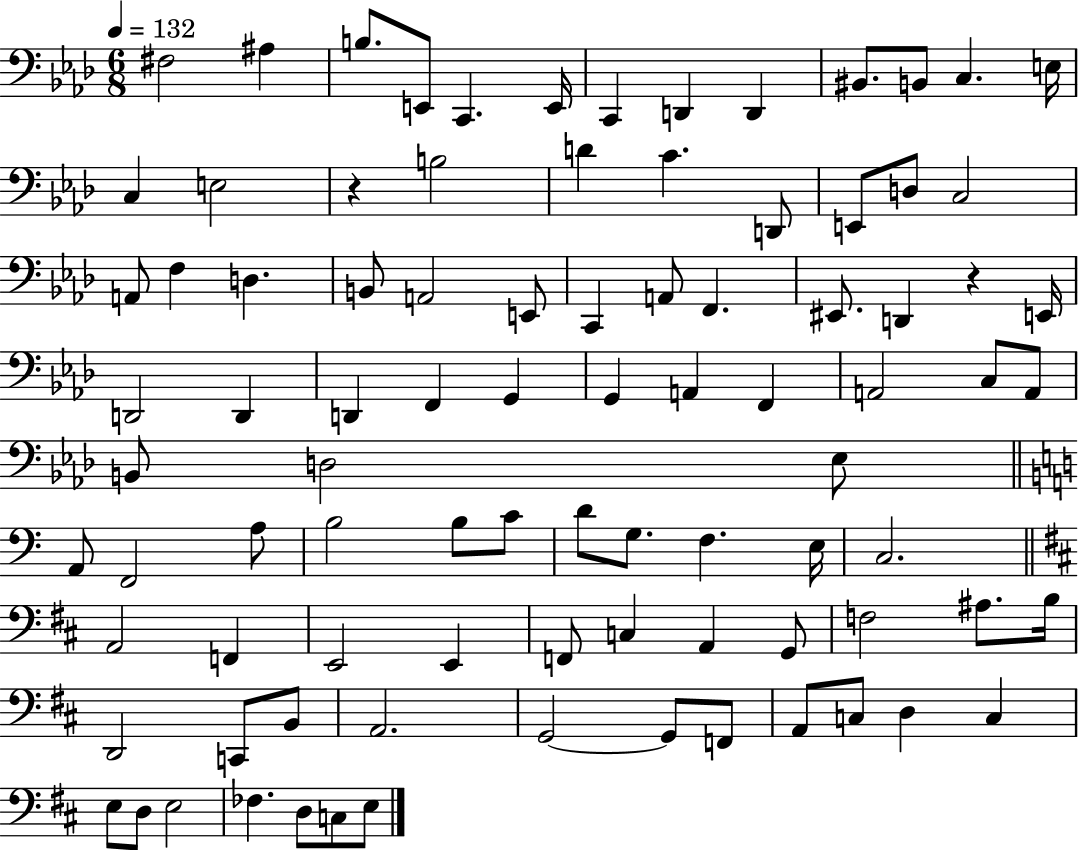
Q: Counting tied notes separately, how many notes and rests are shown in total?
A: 90